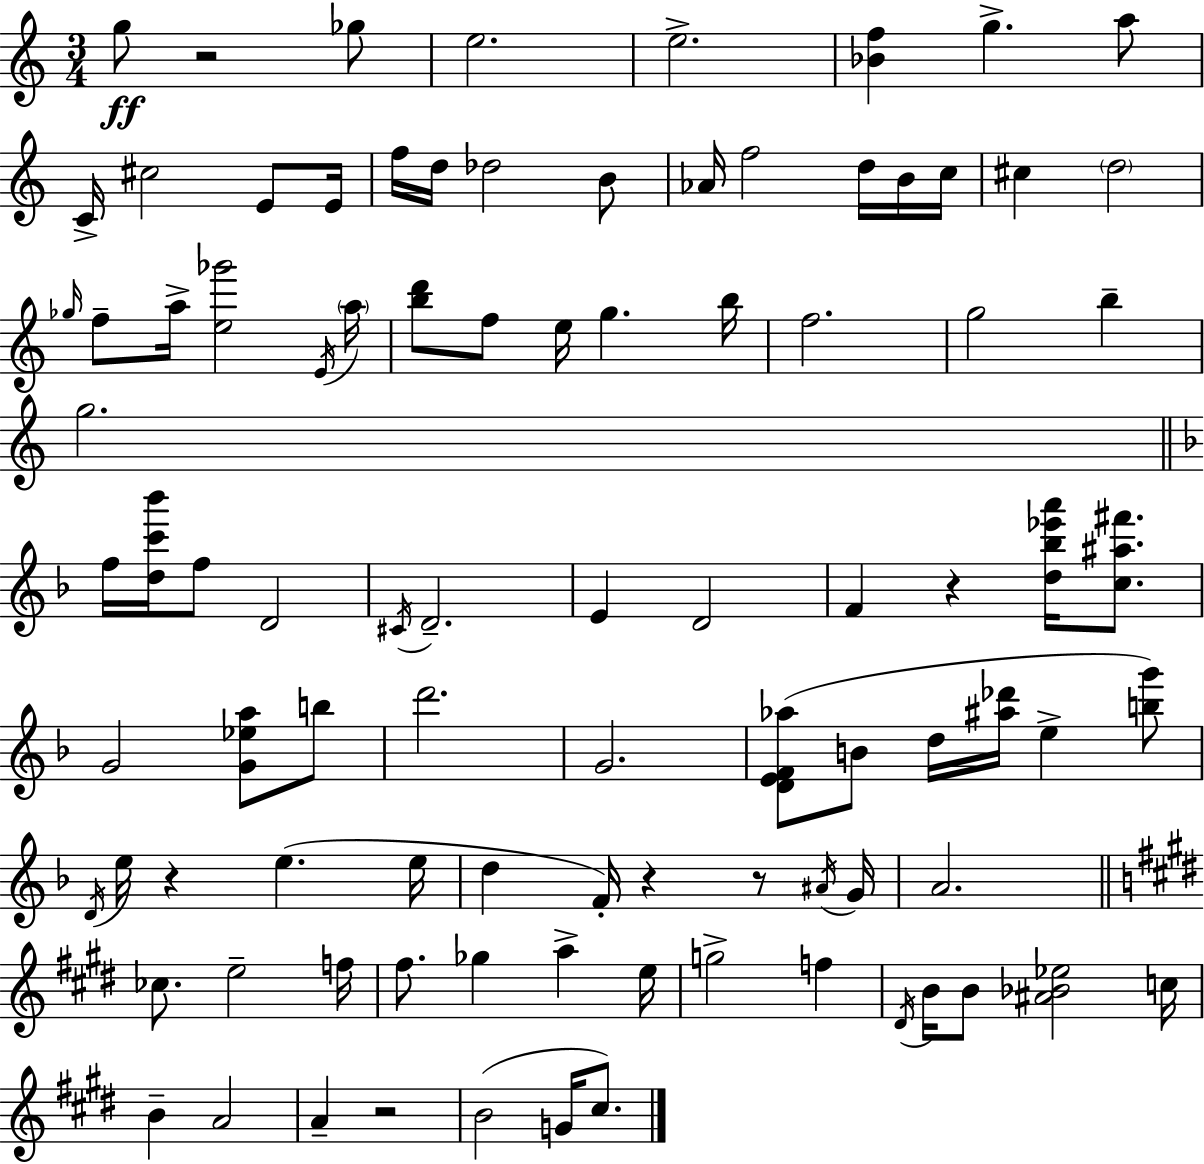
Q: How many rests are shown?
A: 6